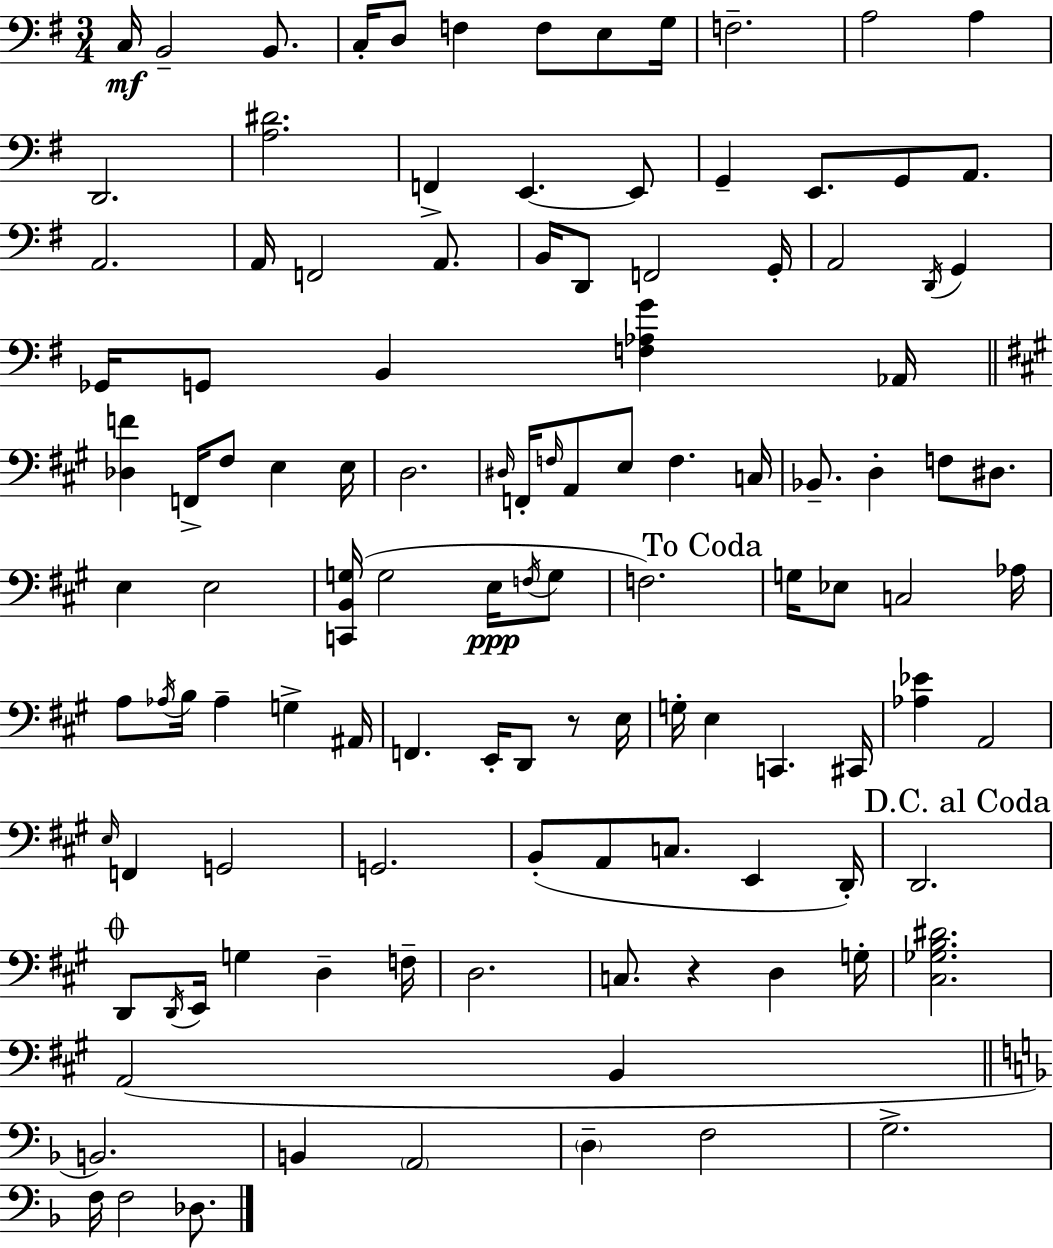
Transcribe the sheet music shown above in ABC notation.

X:1
T:
M:3/4
L:1/8
K:Em clef=bass
!mf!C,/2 !tenuto!B,,4 B,,3/2 | .C,/2 D, =F,2 =F, E, G,/2 | !tenuto!=F,6 | A,4 A,2 |
D,,6 | [A,^D]6 | !accent!=F,,2 E,,3- E,, | !tenuto!G,,2 E,,3/2 G,, A,,3/2 |
A,,6 | A,,/2 =F,,4 A,,3/2 | B,,/2 D,, =F,,4 .G,,/2 | A,,4 {/D,,/2} G,,2 |
_G,,/2 =G,, B,,2 [=F,_A,=G]2 _A,,/2 ||
K:A clef=bass
[_D,=F]2 !accent!=F,,/2 ^F, E,2 E,/2 | D,6 | {^D,/2} .=F,,/2 {=F,/2} A,, E, =F,3 =C,/2 | !tenuto!_B,,3/2 .D,2 =F, ^D,3/2 |
E,2 E,4 | ([=C,,B,,=G,]/2 =G,4 !ppp!E,/2 {/=F,/2} =G, | =F,6) "^To Coda"| =G,/2 _E, =C,4 _A,/2 |
A, {/_A,/2} B,/2 !tenuto!_A,2 !accent!=G,2 ^A,,/2 | =F,,3 .E,,/2 D,, z E,/2 | .=G,/2 E,2 =C,,3 ^C,,/2 | [_A,_E]2 =A,,4 |
{E,/2} =F,,2 =G,,4 | =G,,6 | (.B,, A,, =C,3/2 E,,2 .D,,/2) | D,,6 "^D.C. al Coda"|
!coda!D,, {/D,,/2} E,,/2 =G,2 !tenuto!D,2 !tenuto!=F,/2 | D,6 | =C,3/2 z2 D,2 .=G,/2 | [C,_G,B,^D]6 |
(A,,4 B,,2 ||
K:F clef=bass
=B,,6) | =B,,2 A,,4 | !tenuto!D,2 F,4 | !accent!G,6 |
F,/2 F,4 _D,3/2 |]